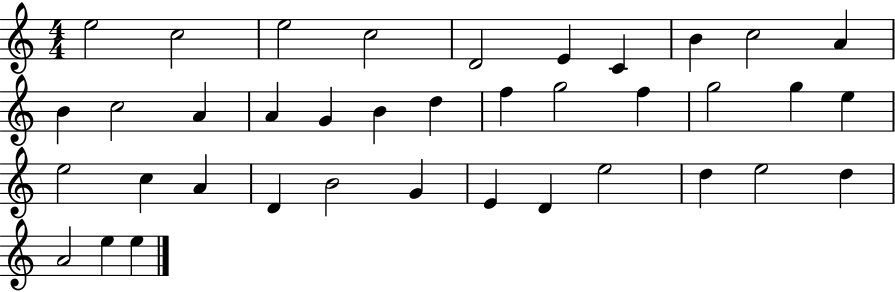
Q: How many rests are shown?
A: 0